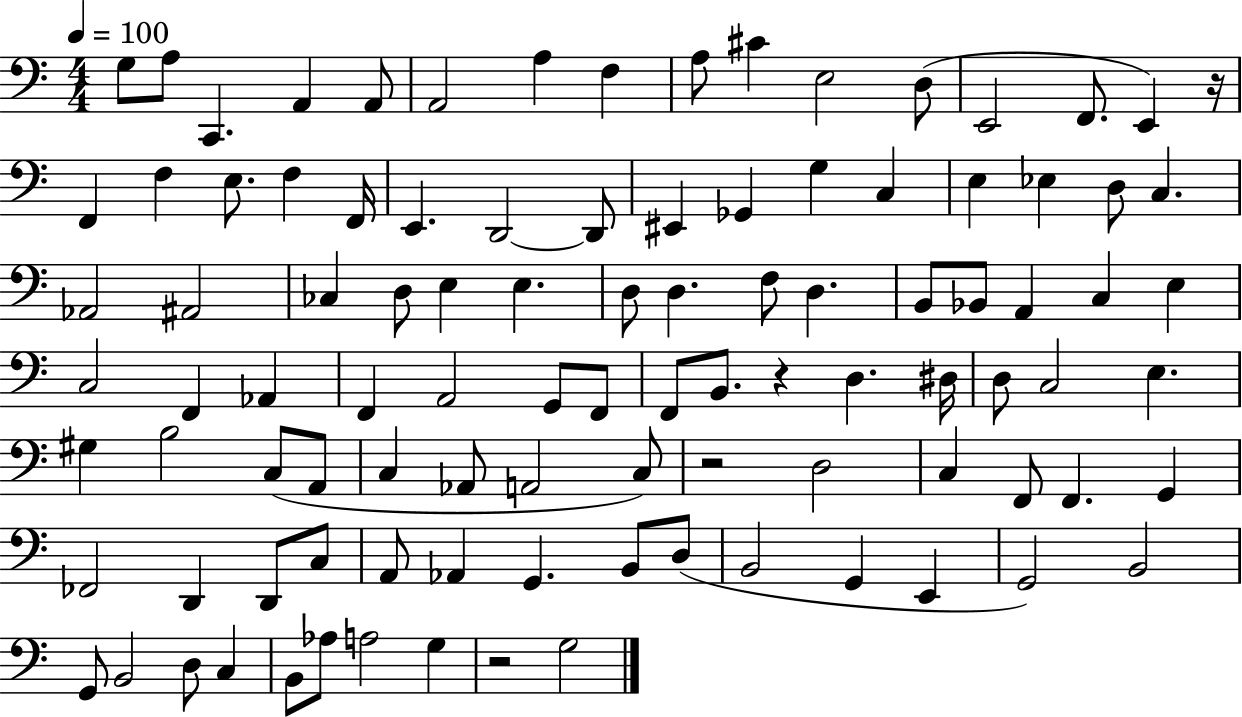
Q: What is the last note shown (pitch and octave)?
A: G3